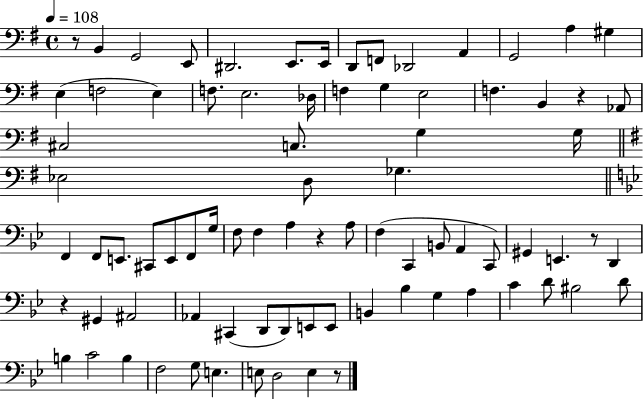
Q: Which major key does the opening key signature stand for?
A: G major